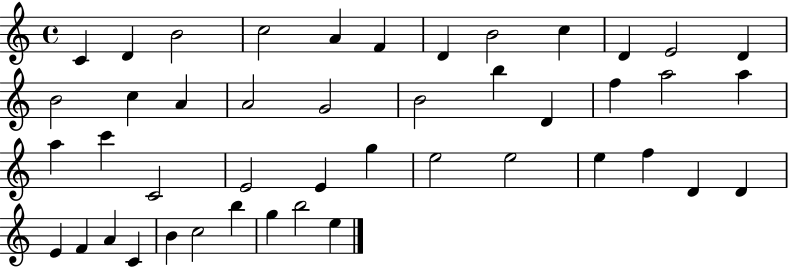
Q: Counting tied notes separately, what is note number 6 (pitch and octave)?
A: F4